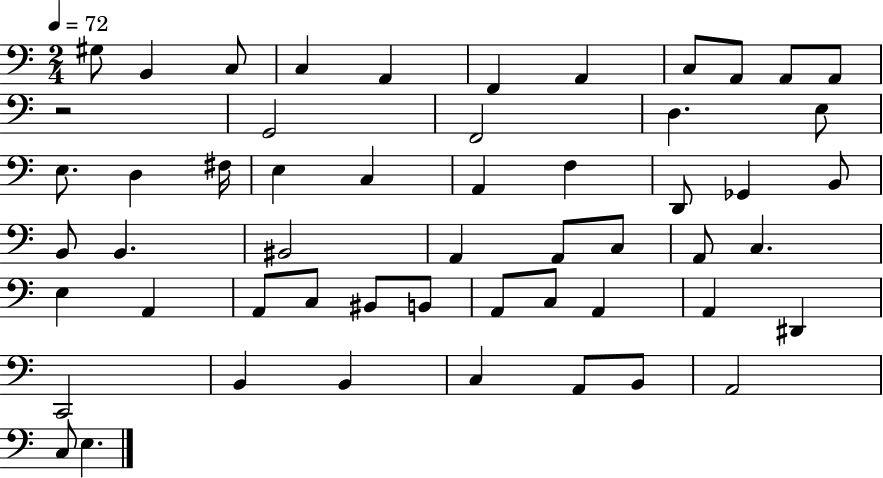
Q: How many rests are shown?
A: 1